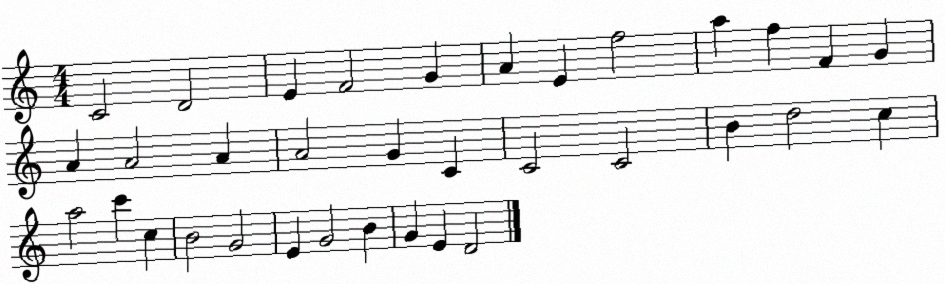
X:1
T:
M:4/4
L:1/8
K:C
C4 D4 | E2 F4 G2 | A2 E2 f4 | a2 f2 F2 G2 |
A2 A4 A2 | A4 G2 C2 | C4 C4 | B2 d4 c2 |
a4 c'2 c2 | B4 G4 | E2 G4 B2 | G2 E2 D4 |]